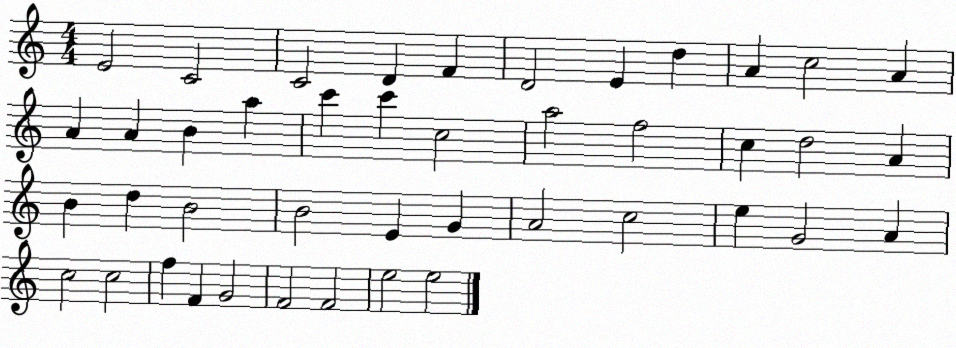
X:1
T:
M:4/4
L:1/8
K:C
E4 C4 | C4 D2 F2 | D4 E2 d2 | A2 c4 A2 |
A2 A2 B2 a2 | c'2 c'2 c4 | a4 f4 | c2 d4 A2 |
B2 d2 B4 | B4 E2 G2 | A4 c4 | e2 G4 A2 |
c4 c4 | f2 F2 G4 | F4 F4 | e4 e4 |]